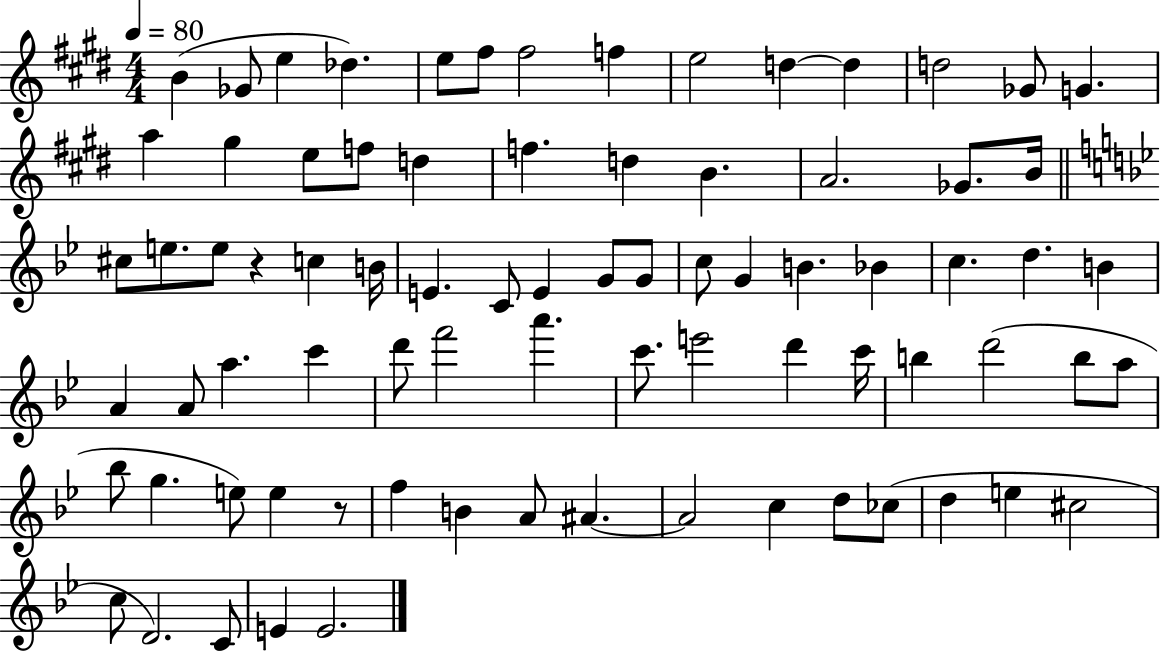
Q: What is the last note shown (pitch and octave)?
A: E4